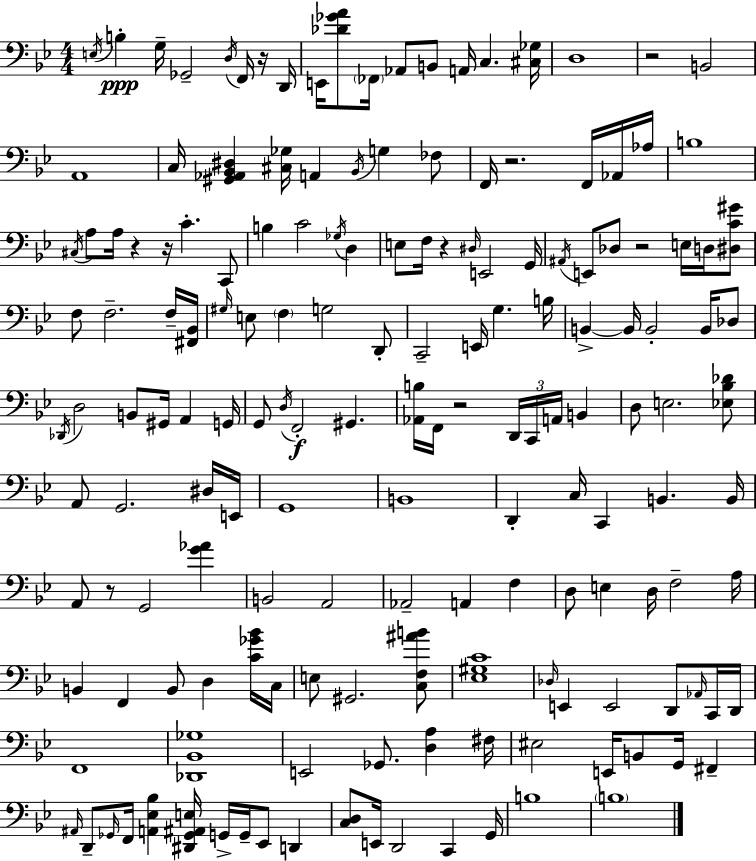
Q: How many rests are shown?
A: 9